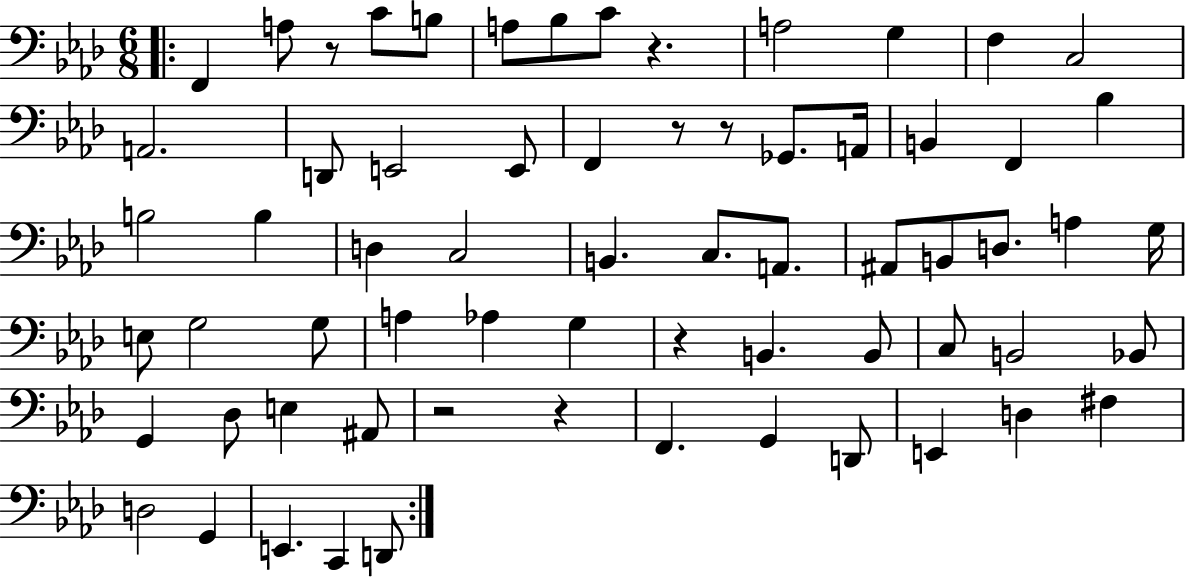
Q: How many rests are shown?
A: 7